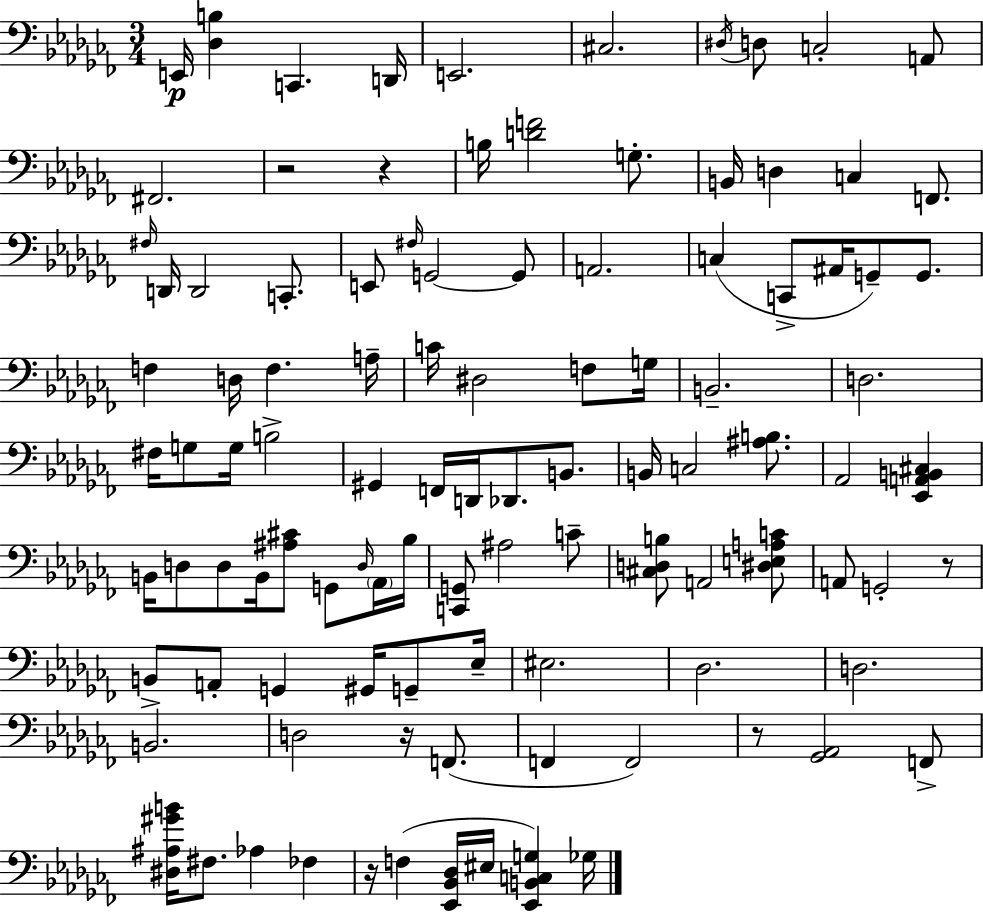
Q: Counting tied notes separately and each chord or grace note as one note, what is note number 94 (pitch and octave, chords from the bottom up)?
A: F3